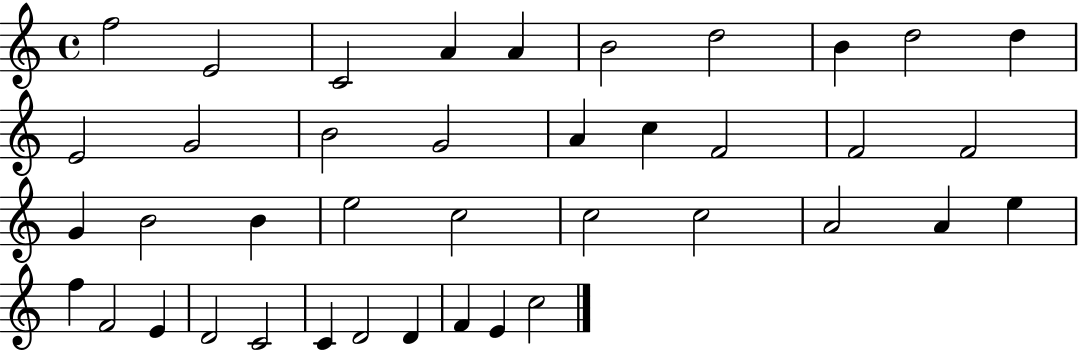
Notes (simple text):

F5/h E4/h C4/h A4/q A4/q B4/h D5/h B4/q D5/h D5/q E4/h G4/h B4/h G4/h A4/q C5/q F4/h F4/h F4/h G4/q B4/h B4/q E5/h C5/h C5/h C5/h A4/h A4/q E5/q F5/q F4/h E4/q D4/h C4/h C4/q D4/h D4/q F4/q E4/q C5/h